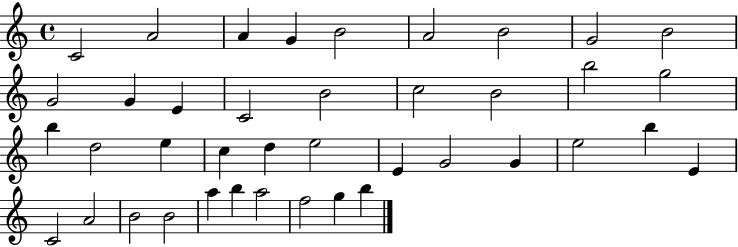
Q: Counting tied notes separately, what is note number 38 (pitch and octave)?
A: F5